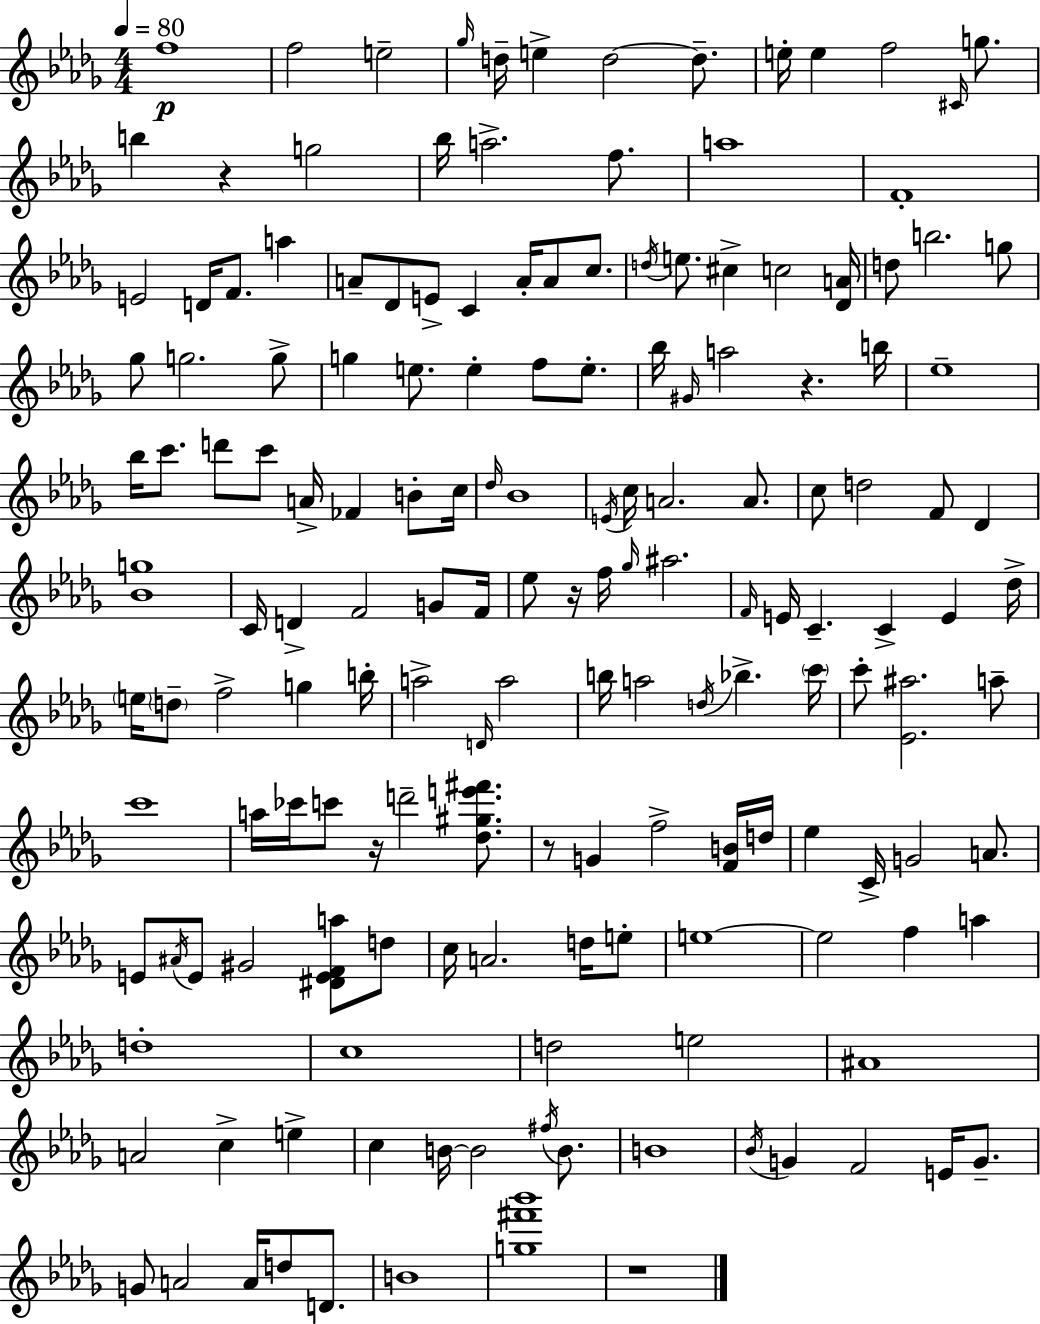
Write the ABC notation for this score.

X:1
T:
M:4/4
L:1/8
Q:1/4=80
K:Bbm
!p!f8 | f4 !tenuto!=e4 | {g/2} !tenuto!=d/2 !accent!=e2 =d4- !tenuto!=d3/2 | .=e/2 =e2 f4 {^C/2} =g3/2 |
=b2 z2 =g4 | b/2 !accent!=a6 f3/2 | =a8 | .F8 |
=E4 =D/2 F3/2 =a2 | !tenuto!=A D !accent!=E C2 .=A/2 =A c3/2 | {/=d/2} =e3/2 !accent!^c2 =c4 [_D=A]/2 | =d =b6 =g |
g =g6 !accent!=g | =g2 =e3/2 .=e2 f .=e3/2 | b/2 {^G/2} =a4 z3 =b/2 | !tenuto!e8 |
b/2 c'3/2 =d' c' !accent!=A/2 _F2 .=B c/2 | {d/2} B8 | {/=E/2} c/2 =A6 =A3/2 | c =d4 F _D2 |
[B=g]8 | C/2 !accent!=D2 F4 =G F/2 | e z/2 f/2 {g/2} ^a6 | {F/2} =E/2 !tenuto!C3 !accent!C2 =E2 !accent!d/2 |
=e/2 !tenuto!=d !accent!f4 =g2 .=b/2 | !accent!=a4 {=D/2} =a4 | =b/2 =a4 {/=d/2} !accent!_b3 c'/2 | .c' [E^a]6 !tenuto!=a |
c'8 | =a/2 _c'/2 =c' z/2 !tenuto!=d'4 [_d^g=e'^f']3/2 | z =G2 !accent!f4 [F=B]/2 =d/2 | e2 !accent!C/2 =G4 =A3/2 |
=E {/^A/2} =E ^G4 [^D=EF=a] =d | c/2 =A6 =d/2 .=e | =e8- | =e4 f2 =a2 |
.=d8 | c8 | =d4 =e4 | ^A8 |
=A4 !accent!c2 !accent!=e2 | c2 =B/2- =B4 {/^f/2} =B3/2 | =B8 | {/B/2} =G2 F4 =E/2 !tenuto!=G3/2 |
=G =A4 =A/2 =d =D3/2 | =B8 | [=g^f'b']8 | z8 |]